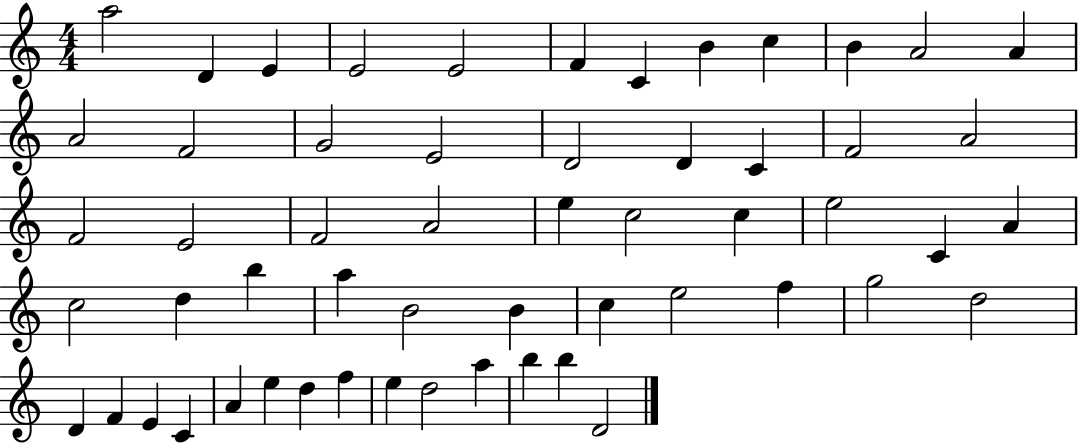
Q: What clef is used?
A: treble